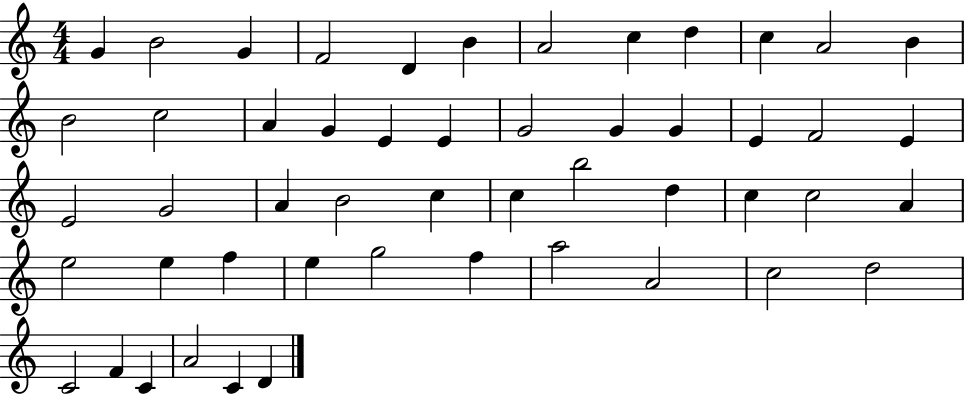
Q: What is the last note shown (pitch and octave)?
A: D4